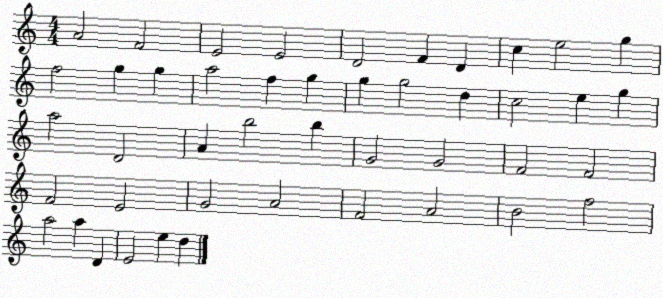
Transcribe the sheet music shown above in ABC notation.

X:1
T:
M:4/4
L:1/8
K:C
A4 F4 | E4 E4 | D4 F2 D2 | c2 e4 g2 |
f4 g2 g2 | a4 f2 g2 | g2 g4 d2 | c4 e2 g2 |
a4 D4 | A2 b4 b2 | G4 G4 | F4 F4 |
F4 E4 | G4 A4 | F4 A4 | B4 f4 |
a4 a2 D2 | E4 e2 d2 |]